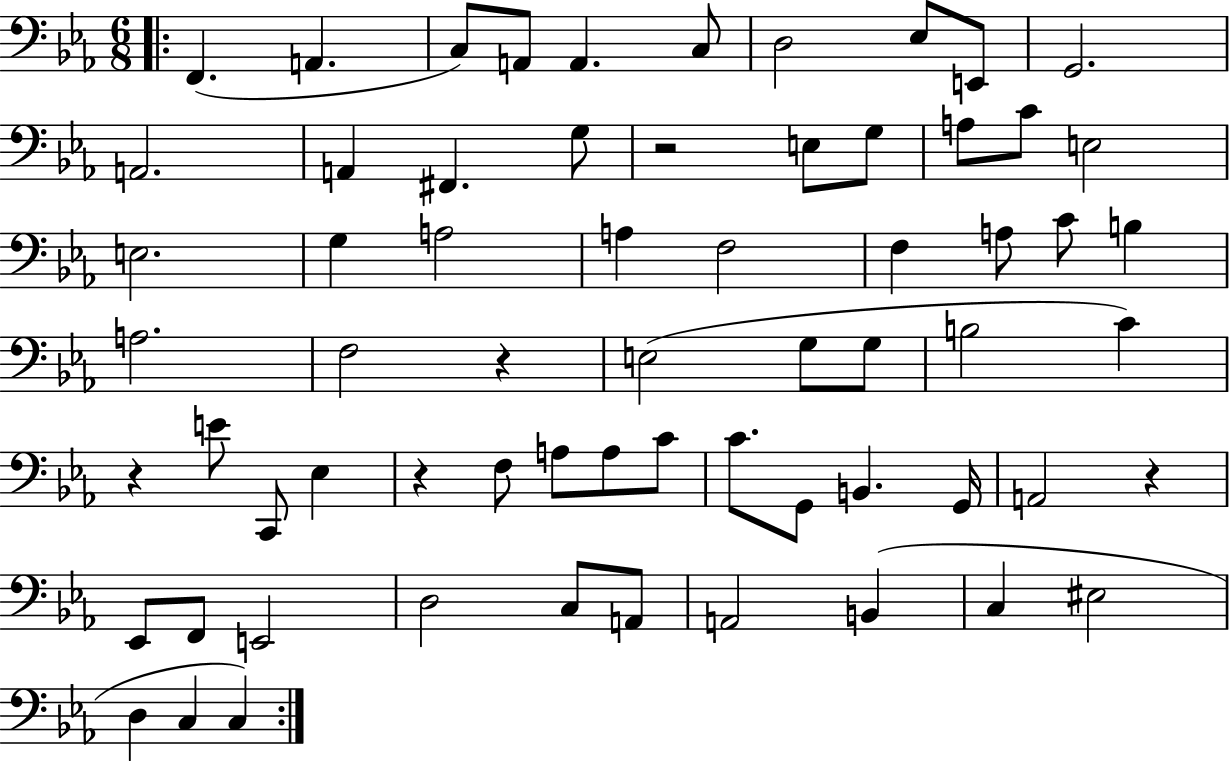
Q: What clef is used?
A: bass